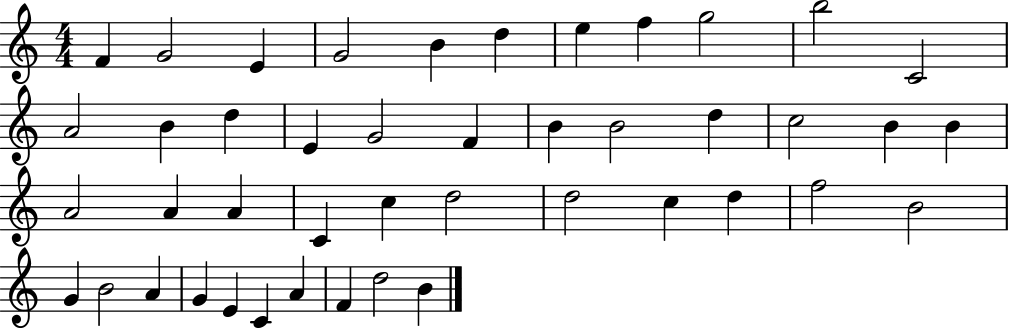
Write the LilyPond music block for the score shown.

{
  \clef treble
  \numericTimeSignature
  \time 4/4
  \key c \major
  f'4 g'2 e'4 | g'2 b'4 d''4 | e''4 f''4 g''2 | b''2 c'2 | \break a'2 b'4 d''4 | e'4 g'2 f'4 | b'4 b'2 d''4 | c''2 b'4 b'4 | \break a'2 a'4 a'4 | c'4 c''4 d''2 | d''2 c''4 d''4 | f''2 b'2 | \break g'4 b'2 a'4 | g'4 e'4 c'4 a'4 | f'4 d''2 b'4 | \bar "|."
}